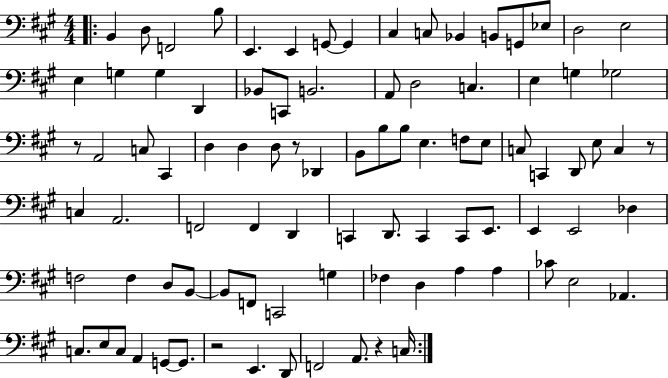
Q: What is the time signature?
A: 4/4